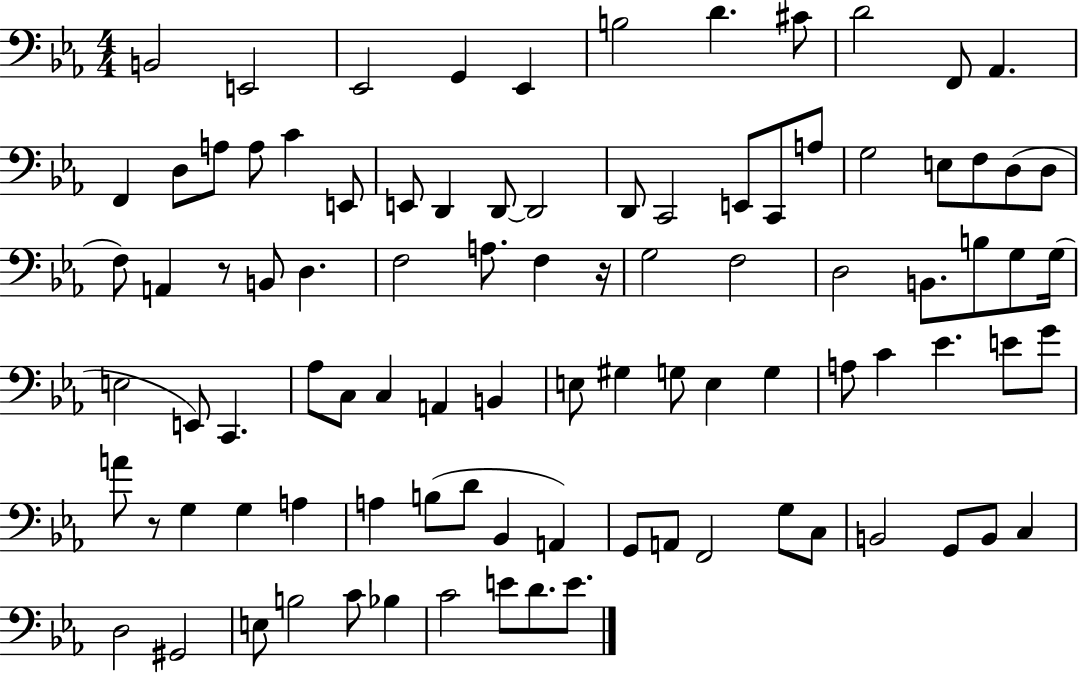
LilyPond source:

{
  \clef bass
  \numericTimeSignature
  \time 4/4
  \key ees \major
  b,2 e,2 | ees,2 g,4 ees,4 | b2 d'4. cis'8 | d'2 f,8 aes,4. | \break f,4 d8 a8 a8 c'4 e,8 | e,8 d,4 d,8~ d,2 | d,8 c,2 e,8 c,8 a8 | g2 e8 f8 d8( d8 | \break f8) a,4 r8 b,8 d4. | f2 a8. f4 r16 | g2 f2 | d2 b,8. b8 g8 g16( | \break e2 e,8) c,4. | aes8 c8 c4 a,4 b,4 | e8 gis4 g8 e4 g4 | a8 c'4 ees'4. e'8 g'8 | \break a'8 r8 g4 g4 a4 | a4 b8( d'8 bes,4 a,4) | g,8 a,8 f,2 g8 c8 | b,2 g,8 b,8 c4 | \break d2 gis,2 | e8 b2 c'8 bes4 | c'2 e'8 d'8. e'8. | \bar "|."
}